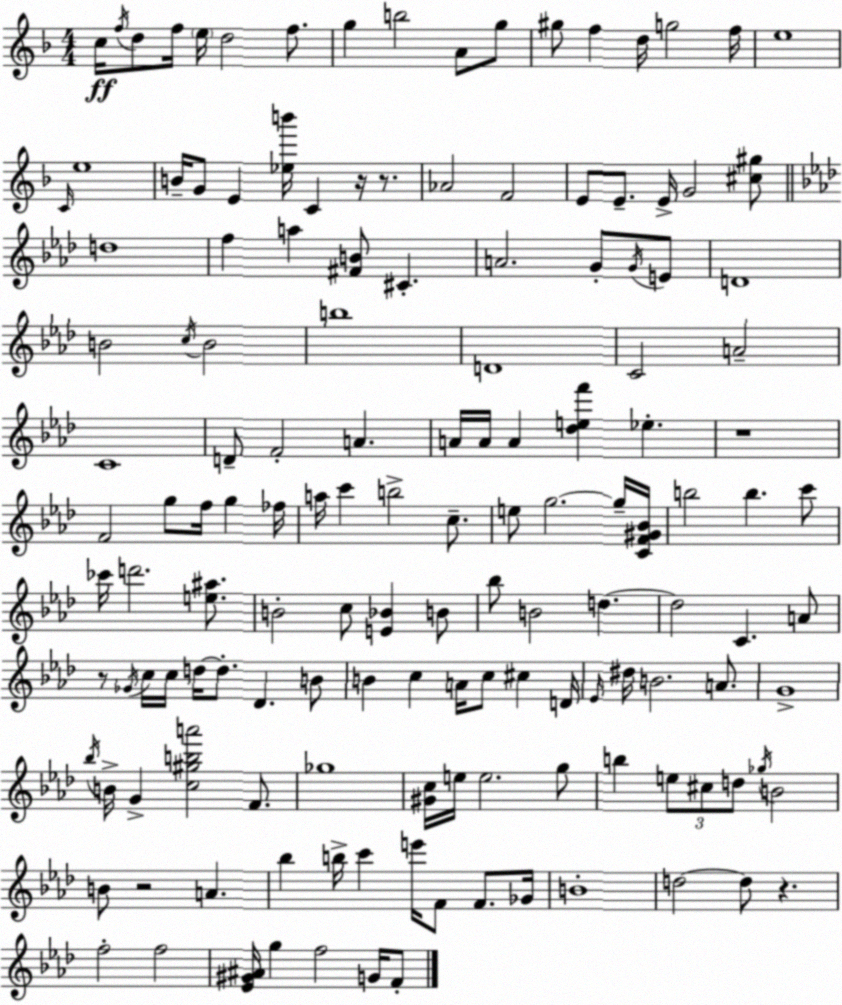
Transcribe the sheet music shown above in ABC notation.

X:1
T:
M:4/4
L:1/8
K:Dm
!ff!c/2 {/f/2} d f/2 e/2 d4 f3/2 | g2 =b4 A g | ^g f2 d/2 =g4 f/2 | e8 |
{C/2} e8 | !tenuto!=B/2 G E2 [_e=b']/2 C2 z/2 z3/2 | _A4 F4 | E !tenuto!E3/2 !accent!E/2 G4 [^c^g] ||
K:Ab
=d8 | f2 =a2 [^F=B] .^C3 | =A6 .G {/G/2} =E | =D8 |
=B4 {/c/2} =B4 | =b8 | =D8 | C4 !tenuto!=A4 |
C8 | !tenuto!=D .F4 =A3 | =A/2 =A/2 =A2 [d=ef']2 ._e3 | z8 |
F4 g f/2 g2 _f/2 | =a/2 c'2 !accent!=b4 !tenuto!c3/2 | =e g6- !tenuto!g/2 [CF^GB]/2 | =b4 =b3 c' |
_c'/2 =d'6 [=e^a]3/2 | .=B4 c [=E_B]2 =B | b =B4 =d3- | =d4 C3 =A |
z {/_G/2} c/2 c/2 =d/2- .=d3/2 _D3 =B | =B2 c2 =A/2 c ^c2 =D/2 | {E/2} ^d/2 =B6 =A3/2 | !accent!G8 |
{/b/2} !accent!=B/2 !accent!G2 [c^g=b=a']4 F3/2 | _g8 | [^Gc]/2 =e/2 =e6 =g | =b2 (3=e ^c =d {/_g/2} =B4 |
=B z4 =A3 | b2 !accent!=b/2 c'2 =e'/2 F F3/2 _G/2 | .=B8 | =d4- =d z3 |
.f4 f4 | [E^G^A]/2 =g2 f4 =G/2 .F |]